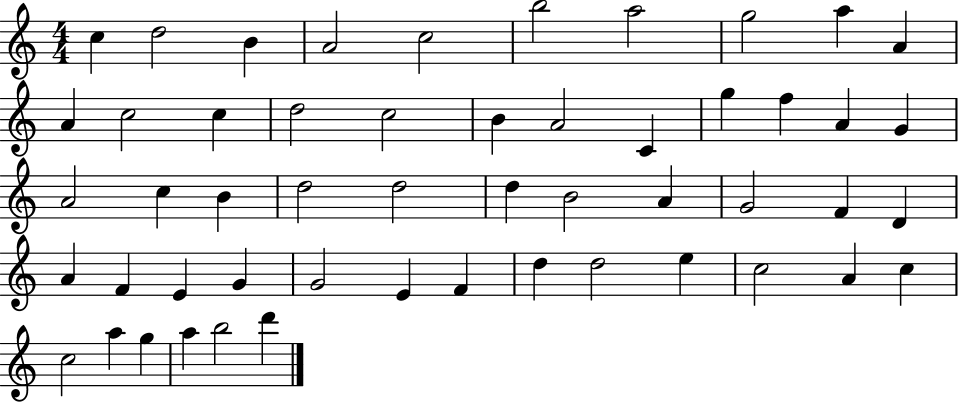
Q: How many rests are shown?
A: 0